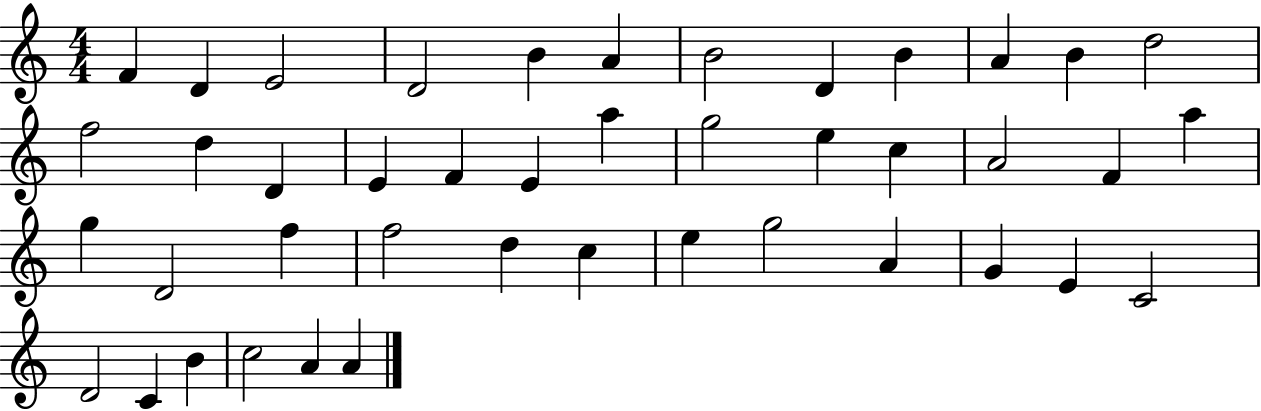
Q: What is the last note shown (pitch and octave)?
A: A4